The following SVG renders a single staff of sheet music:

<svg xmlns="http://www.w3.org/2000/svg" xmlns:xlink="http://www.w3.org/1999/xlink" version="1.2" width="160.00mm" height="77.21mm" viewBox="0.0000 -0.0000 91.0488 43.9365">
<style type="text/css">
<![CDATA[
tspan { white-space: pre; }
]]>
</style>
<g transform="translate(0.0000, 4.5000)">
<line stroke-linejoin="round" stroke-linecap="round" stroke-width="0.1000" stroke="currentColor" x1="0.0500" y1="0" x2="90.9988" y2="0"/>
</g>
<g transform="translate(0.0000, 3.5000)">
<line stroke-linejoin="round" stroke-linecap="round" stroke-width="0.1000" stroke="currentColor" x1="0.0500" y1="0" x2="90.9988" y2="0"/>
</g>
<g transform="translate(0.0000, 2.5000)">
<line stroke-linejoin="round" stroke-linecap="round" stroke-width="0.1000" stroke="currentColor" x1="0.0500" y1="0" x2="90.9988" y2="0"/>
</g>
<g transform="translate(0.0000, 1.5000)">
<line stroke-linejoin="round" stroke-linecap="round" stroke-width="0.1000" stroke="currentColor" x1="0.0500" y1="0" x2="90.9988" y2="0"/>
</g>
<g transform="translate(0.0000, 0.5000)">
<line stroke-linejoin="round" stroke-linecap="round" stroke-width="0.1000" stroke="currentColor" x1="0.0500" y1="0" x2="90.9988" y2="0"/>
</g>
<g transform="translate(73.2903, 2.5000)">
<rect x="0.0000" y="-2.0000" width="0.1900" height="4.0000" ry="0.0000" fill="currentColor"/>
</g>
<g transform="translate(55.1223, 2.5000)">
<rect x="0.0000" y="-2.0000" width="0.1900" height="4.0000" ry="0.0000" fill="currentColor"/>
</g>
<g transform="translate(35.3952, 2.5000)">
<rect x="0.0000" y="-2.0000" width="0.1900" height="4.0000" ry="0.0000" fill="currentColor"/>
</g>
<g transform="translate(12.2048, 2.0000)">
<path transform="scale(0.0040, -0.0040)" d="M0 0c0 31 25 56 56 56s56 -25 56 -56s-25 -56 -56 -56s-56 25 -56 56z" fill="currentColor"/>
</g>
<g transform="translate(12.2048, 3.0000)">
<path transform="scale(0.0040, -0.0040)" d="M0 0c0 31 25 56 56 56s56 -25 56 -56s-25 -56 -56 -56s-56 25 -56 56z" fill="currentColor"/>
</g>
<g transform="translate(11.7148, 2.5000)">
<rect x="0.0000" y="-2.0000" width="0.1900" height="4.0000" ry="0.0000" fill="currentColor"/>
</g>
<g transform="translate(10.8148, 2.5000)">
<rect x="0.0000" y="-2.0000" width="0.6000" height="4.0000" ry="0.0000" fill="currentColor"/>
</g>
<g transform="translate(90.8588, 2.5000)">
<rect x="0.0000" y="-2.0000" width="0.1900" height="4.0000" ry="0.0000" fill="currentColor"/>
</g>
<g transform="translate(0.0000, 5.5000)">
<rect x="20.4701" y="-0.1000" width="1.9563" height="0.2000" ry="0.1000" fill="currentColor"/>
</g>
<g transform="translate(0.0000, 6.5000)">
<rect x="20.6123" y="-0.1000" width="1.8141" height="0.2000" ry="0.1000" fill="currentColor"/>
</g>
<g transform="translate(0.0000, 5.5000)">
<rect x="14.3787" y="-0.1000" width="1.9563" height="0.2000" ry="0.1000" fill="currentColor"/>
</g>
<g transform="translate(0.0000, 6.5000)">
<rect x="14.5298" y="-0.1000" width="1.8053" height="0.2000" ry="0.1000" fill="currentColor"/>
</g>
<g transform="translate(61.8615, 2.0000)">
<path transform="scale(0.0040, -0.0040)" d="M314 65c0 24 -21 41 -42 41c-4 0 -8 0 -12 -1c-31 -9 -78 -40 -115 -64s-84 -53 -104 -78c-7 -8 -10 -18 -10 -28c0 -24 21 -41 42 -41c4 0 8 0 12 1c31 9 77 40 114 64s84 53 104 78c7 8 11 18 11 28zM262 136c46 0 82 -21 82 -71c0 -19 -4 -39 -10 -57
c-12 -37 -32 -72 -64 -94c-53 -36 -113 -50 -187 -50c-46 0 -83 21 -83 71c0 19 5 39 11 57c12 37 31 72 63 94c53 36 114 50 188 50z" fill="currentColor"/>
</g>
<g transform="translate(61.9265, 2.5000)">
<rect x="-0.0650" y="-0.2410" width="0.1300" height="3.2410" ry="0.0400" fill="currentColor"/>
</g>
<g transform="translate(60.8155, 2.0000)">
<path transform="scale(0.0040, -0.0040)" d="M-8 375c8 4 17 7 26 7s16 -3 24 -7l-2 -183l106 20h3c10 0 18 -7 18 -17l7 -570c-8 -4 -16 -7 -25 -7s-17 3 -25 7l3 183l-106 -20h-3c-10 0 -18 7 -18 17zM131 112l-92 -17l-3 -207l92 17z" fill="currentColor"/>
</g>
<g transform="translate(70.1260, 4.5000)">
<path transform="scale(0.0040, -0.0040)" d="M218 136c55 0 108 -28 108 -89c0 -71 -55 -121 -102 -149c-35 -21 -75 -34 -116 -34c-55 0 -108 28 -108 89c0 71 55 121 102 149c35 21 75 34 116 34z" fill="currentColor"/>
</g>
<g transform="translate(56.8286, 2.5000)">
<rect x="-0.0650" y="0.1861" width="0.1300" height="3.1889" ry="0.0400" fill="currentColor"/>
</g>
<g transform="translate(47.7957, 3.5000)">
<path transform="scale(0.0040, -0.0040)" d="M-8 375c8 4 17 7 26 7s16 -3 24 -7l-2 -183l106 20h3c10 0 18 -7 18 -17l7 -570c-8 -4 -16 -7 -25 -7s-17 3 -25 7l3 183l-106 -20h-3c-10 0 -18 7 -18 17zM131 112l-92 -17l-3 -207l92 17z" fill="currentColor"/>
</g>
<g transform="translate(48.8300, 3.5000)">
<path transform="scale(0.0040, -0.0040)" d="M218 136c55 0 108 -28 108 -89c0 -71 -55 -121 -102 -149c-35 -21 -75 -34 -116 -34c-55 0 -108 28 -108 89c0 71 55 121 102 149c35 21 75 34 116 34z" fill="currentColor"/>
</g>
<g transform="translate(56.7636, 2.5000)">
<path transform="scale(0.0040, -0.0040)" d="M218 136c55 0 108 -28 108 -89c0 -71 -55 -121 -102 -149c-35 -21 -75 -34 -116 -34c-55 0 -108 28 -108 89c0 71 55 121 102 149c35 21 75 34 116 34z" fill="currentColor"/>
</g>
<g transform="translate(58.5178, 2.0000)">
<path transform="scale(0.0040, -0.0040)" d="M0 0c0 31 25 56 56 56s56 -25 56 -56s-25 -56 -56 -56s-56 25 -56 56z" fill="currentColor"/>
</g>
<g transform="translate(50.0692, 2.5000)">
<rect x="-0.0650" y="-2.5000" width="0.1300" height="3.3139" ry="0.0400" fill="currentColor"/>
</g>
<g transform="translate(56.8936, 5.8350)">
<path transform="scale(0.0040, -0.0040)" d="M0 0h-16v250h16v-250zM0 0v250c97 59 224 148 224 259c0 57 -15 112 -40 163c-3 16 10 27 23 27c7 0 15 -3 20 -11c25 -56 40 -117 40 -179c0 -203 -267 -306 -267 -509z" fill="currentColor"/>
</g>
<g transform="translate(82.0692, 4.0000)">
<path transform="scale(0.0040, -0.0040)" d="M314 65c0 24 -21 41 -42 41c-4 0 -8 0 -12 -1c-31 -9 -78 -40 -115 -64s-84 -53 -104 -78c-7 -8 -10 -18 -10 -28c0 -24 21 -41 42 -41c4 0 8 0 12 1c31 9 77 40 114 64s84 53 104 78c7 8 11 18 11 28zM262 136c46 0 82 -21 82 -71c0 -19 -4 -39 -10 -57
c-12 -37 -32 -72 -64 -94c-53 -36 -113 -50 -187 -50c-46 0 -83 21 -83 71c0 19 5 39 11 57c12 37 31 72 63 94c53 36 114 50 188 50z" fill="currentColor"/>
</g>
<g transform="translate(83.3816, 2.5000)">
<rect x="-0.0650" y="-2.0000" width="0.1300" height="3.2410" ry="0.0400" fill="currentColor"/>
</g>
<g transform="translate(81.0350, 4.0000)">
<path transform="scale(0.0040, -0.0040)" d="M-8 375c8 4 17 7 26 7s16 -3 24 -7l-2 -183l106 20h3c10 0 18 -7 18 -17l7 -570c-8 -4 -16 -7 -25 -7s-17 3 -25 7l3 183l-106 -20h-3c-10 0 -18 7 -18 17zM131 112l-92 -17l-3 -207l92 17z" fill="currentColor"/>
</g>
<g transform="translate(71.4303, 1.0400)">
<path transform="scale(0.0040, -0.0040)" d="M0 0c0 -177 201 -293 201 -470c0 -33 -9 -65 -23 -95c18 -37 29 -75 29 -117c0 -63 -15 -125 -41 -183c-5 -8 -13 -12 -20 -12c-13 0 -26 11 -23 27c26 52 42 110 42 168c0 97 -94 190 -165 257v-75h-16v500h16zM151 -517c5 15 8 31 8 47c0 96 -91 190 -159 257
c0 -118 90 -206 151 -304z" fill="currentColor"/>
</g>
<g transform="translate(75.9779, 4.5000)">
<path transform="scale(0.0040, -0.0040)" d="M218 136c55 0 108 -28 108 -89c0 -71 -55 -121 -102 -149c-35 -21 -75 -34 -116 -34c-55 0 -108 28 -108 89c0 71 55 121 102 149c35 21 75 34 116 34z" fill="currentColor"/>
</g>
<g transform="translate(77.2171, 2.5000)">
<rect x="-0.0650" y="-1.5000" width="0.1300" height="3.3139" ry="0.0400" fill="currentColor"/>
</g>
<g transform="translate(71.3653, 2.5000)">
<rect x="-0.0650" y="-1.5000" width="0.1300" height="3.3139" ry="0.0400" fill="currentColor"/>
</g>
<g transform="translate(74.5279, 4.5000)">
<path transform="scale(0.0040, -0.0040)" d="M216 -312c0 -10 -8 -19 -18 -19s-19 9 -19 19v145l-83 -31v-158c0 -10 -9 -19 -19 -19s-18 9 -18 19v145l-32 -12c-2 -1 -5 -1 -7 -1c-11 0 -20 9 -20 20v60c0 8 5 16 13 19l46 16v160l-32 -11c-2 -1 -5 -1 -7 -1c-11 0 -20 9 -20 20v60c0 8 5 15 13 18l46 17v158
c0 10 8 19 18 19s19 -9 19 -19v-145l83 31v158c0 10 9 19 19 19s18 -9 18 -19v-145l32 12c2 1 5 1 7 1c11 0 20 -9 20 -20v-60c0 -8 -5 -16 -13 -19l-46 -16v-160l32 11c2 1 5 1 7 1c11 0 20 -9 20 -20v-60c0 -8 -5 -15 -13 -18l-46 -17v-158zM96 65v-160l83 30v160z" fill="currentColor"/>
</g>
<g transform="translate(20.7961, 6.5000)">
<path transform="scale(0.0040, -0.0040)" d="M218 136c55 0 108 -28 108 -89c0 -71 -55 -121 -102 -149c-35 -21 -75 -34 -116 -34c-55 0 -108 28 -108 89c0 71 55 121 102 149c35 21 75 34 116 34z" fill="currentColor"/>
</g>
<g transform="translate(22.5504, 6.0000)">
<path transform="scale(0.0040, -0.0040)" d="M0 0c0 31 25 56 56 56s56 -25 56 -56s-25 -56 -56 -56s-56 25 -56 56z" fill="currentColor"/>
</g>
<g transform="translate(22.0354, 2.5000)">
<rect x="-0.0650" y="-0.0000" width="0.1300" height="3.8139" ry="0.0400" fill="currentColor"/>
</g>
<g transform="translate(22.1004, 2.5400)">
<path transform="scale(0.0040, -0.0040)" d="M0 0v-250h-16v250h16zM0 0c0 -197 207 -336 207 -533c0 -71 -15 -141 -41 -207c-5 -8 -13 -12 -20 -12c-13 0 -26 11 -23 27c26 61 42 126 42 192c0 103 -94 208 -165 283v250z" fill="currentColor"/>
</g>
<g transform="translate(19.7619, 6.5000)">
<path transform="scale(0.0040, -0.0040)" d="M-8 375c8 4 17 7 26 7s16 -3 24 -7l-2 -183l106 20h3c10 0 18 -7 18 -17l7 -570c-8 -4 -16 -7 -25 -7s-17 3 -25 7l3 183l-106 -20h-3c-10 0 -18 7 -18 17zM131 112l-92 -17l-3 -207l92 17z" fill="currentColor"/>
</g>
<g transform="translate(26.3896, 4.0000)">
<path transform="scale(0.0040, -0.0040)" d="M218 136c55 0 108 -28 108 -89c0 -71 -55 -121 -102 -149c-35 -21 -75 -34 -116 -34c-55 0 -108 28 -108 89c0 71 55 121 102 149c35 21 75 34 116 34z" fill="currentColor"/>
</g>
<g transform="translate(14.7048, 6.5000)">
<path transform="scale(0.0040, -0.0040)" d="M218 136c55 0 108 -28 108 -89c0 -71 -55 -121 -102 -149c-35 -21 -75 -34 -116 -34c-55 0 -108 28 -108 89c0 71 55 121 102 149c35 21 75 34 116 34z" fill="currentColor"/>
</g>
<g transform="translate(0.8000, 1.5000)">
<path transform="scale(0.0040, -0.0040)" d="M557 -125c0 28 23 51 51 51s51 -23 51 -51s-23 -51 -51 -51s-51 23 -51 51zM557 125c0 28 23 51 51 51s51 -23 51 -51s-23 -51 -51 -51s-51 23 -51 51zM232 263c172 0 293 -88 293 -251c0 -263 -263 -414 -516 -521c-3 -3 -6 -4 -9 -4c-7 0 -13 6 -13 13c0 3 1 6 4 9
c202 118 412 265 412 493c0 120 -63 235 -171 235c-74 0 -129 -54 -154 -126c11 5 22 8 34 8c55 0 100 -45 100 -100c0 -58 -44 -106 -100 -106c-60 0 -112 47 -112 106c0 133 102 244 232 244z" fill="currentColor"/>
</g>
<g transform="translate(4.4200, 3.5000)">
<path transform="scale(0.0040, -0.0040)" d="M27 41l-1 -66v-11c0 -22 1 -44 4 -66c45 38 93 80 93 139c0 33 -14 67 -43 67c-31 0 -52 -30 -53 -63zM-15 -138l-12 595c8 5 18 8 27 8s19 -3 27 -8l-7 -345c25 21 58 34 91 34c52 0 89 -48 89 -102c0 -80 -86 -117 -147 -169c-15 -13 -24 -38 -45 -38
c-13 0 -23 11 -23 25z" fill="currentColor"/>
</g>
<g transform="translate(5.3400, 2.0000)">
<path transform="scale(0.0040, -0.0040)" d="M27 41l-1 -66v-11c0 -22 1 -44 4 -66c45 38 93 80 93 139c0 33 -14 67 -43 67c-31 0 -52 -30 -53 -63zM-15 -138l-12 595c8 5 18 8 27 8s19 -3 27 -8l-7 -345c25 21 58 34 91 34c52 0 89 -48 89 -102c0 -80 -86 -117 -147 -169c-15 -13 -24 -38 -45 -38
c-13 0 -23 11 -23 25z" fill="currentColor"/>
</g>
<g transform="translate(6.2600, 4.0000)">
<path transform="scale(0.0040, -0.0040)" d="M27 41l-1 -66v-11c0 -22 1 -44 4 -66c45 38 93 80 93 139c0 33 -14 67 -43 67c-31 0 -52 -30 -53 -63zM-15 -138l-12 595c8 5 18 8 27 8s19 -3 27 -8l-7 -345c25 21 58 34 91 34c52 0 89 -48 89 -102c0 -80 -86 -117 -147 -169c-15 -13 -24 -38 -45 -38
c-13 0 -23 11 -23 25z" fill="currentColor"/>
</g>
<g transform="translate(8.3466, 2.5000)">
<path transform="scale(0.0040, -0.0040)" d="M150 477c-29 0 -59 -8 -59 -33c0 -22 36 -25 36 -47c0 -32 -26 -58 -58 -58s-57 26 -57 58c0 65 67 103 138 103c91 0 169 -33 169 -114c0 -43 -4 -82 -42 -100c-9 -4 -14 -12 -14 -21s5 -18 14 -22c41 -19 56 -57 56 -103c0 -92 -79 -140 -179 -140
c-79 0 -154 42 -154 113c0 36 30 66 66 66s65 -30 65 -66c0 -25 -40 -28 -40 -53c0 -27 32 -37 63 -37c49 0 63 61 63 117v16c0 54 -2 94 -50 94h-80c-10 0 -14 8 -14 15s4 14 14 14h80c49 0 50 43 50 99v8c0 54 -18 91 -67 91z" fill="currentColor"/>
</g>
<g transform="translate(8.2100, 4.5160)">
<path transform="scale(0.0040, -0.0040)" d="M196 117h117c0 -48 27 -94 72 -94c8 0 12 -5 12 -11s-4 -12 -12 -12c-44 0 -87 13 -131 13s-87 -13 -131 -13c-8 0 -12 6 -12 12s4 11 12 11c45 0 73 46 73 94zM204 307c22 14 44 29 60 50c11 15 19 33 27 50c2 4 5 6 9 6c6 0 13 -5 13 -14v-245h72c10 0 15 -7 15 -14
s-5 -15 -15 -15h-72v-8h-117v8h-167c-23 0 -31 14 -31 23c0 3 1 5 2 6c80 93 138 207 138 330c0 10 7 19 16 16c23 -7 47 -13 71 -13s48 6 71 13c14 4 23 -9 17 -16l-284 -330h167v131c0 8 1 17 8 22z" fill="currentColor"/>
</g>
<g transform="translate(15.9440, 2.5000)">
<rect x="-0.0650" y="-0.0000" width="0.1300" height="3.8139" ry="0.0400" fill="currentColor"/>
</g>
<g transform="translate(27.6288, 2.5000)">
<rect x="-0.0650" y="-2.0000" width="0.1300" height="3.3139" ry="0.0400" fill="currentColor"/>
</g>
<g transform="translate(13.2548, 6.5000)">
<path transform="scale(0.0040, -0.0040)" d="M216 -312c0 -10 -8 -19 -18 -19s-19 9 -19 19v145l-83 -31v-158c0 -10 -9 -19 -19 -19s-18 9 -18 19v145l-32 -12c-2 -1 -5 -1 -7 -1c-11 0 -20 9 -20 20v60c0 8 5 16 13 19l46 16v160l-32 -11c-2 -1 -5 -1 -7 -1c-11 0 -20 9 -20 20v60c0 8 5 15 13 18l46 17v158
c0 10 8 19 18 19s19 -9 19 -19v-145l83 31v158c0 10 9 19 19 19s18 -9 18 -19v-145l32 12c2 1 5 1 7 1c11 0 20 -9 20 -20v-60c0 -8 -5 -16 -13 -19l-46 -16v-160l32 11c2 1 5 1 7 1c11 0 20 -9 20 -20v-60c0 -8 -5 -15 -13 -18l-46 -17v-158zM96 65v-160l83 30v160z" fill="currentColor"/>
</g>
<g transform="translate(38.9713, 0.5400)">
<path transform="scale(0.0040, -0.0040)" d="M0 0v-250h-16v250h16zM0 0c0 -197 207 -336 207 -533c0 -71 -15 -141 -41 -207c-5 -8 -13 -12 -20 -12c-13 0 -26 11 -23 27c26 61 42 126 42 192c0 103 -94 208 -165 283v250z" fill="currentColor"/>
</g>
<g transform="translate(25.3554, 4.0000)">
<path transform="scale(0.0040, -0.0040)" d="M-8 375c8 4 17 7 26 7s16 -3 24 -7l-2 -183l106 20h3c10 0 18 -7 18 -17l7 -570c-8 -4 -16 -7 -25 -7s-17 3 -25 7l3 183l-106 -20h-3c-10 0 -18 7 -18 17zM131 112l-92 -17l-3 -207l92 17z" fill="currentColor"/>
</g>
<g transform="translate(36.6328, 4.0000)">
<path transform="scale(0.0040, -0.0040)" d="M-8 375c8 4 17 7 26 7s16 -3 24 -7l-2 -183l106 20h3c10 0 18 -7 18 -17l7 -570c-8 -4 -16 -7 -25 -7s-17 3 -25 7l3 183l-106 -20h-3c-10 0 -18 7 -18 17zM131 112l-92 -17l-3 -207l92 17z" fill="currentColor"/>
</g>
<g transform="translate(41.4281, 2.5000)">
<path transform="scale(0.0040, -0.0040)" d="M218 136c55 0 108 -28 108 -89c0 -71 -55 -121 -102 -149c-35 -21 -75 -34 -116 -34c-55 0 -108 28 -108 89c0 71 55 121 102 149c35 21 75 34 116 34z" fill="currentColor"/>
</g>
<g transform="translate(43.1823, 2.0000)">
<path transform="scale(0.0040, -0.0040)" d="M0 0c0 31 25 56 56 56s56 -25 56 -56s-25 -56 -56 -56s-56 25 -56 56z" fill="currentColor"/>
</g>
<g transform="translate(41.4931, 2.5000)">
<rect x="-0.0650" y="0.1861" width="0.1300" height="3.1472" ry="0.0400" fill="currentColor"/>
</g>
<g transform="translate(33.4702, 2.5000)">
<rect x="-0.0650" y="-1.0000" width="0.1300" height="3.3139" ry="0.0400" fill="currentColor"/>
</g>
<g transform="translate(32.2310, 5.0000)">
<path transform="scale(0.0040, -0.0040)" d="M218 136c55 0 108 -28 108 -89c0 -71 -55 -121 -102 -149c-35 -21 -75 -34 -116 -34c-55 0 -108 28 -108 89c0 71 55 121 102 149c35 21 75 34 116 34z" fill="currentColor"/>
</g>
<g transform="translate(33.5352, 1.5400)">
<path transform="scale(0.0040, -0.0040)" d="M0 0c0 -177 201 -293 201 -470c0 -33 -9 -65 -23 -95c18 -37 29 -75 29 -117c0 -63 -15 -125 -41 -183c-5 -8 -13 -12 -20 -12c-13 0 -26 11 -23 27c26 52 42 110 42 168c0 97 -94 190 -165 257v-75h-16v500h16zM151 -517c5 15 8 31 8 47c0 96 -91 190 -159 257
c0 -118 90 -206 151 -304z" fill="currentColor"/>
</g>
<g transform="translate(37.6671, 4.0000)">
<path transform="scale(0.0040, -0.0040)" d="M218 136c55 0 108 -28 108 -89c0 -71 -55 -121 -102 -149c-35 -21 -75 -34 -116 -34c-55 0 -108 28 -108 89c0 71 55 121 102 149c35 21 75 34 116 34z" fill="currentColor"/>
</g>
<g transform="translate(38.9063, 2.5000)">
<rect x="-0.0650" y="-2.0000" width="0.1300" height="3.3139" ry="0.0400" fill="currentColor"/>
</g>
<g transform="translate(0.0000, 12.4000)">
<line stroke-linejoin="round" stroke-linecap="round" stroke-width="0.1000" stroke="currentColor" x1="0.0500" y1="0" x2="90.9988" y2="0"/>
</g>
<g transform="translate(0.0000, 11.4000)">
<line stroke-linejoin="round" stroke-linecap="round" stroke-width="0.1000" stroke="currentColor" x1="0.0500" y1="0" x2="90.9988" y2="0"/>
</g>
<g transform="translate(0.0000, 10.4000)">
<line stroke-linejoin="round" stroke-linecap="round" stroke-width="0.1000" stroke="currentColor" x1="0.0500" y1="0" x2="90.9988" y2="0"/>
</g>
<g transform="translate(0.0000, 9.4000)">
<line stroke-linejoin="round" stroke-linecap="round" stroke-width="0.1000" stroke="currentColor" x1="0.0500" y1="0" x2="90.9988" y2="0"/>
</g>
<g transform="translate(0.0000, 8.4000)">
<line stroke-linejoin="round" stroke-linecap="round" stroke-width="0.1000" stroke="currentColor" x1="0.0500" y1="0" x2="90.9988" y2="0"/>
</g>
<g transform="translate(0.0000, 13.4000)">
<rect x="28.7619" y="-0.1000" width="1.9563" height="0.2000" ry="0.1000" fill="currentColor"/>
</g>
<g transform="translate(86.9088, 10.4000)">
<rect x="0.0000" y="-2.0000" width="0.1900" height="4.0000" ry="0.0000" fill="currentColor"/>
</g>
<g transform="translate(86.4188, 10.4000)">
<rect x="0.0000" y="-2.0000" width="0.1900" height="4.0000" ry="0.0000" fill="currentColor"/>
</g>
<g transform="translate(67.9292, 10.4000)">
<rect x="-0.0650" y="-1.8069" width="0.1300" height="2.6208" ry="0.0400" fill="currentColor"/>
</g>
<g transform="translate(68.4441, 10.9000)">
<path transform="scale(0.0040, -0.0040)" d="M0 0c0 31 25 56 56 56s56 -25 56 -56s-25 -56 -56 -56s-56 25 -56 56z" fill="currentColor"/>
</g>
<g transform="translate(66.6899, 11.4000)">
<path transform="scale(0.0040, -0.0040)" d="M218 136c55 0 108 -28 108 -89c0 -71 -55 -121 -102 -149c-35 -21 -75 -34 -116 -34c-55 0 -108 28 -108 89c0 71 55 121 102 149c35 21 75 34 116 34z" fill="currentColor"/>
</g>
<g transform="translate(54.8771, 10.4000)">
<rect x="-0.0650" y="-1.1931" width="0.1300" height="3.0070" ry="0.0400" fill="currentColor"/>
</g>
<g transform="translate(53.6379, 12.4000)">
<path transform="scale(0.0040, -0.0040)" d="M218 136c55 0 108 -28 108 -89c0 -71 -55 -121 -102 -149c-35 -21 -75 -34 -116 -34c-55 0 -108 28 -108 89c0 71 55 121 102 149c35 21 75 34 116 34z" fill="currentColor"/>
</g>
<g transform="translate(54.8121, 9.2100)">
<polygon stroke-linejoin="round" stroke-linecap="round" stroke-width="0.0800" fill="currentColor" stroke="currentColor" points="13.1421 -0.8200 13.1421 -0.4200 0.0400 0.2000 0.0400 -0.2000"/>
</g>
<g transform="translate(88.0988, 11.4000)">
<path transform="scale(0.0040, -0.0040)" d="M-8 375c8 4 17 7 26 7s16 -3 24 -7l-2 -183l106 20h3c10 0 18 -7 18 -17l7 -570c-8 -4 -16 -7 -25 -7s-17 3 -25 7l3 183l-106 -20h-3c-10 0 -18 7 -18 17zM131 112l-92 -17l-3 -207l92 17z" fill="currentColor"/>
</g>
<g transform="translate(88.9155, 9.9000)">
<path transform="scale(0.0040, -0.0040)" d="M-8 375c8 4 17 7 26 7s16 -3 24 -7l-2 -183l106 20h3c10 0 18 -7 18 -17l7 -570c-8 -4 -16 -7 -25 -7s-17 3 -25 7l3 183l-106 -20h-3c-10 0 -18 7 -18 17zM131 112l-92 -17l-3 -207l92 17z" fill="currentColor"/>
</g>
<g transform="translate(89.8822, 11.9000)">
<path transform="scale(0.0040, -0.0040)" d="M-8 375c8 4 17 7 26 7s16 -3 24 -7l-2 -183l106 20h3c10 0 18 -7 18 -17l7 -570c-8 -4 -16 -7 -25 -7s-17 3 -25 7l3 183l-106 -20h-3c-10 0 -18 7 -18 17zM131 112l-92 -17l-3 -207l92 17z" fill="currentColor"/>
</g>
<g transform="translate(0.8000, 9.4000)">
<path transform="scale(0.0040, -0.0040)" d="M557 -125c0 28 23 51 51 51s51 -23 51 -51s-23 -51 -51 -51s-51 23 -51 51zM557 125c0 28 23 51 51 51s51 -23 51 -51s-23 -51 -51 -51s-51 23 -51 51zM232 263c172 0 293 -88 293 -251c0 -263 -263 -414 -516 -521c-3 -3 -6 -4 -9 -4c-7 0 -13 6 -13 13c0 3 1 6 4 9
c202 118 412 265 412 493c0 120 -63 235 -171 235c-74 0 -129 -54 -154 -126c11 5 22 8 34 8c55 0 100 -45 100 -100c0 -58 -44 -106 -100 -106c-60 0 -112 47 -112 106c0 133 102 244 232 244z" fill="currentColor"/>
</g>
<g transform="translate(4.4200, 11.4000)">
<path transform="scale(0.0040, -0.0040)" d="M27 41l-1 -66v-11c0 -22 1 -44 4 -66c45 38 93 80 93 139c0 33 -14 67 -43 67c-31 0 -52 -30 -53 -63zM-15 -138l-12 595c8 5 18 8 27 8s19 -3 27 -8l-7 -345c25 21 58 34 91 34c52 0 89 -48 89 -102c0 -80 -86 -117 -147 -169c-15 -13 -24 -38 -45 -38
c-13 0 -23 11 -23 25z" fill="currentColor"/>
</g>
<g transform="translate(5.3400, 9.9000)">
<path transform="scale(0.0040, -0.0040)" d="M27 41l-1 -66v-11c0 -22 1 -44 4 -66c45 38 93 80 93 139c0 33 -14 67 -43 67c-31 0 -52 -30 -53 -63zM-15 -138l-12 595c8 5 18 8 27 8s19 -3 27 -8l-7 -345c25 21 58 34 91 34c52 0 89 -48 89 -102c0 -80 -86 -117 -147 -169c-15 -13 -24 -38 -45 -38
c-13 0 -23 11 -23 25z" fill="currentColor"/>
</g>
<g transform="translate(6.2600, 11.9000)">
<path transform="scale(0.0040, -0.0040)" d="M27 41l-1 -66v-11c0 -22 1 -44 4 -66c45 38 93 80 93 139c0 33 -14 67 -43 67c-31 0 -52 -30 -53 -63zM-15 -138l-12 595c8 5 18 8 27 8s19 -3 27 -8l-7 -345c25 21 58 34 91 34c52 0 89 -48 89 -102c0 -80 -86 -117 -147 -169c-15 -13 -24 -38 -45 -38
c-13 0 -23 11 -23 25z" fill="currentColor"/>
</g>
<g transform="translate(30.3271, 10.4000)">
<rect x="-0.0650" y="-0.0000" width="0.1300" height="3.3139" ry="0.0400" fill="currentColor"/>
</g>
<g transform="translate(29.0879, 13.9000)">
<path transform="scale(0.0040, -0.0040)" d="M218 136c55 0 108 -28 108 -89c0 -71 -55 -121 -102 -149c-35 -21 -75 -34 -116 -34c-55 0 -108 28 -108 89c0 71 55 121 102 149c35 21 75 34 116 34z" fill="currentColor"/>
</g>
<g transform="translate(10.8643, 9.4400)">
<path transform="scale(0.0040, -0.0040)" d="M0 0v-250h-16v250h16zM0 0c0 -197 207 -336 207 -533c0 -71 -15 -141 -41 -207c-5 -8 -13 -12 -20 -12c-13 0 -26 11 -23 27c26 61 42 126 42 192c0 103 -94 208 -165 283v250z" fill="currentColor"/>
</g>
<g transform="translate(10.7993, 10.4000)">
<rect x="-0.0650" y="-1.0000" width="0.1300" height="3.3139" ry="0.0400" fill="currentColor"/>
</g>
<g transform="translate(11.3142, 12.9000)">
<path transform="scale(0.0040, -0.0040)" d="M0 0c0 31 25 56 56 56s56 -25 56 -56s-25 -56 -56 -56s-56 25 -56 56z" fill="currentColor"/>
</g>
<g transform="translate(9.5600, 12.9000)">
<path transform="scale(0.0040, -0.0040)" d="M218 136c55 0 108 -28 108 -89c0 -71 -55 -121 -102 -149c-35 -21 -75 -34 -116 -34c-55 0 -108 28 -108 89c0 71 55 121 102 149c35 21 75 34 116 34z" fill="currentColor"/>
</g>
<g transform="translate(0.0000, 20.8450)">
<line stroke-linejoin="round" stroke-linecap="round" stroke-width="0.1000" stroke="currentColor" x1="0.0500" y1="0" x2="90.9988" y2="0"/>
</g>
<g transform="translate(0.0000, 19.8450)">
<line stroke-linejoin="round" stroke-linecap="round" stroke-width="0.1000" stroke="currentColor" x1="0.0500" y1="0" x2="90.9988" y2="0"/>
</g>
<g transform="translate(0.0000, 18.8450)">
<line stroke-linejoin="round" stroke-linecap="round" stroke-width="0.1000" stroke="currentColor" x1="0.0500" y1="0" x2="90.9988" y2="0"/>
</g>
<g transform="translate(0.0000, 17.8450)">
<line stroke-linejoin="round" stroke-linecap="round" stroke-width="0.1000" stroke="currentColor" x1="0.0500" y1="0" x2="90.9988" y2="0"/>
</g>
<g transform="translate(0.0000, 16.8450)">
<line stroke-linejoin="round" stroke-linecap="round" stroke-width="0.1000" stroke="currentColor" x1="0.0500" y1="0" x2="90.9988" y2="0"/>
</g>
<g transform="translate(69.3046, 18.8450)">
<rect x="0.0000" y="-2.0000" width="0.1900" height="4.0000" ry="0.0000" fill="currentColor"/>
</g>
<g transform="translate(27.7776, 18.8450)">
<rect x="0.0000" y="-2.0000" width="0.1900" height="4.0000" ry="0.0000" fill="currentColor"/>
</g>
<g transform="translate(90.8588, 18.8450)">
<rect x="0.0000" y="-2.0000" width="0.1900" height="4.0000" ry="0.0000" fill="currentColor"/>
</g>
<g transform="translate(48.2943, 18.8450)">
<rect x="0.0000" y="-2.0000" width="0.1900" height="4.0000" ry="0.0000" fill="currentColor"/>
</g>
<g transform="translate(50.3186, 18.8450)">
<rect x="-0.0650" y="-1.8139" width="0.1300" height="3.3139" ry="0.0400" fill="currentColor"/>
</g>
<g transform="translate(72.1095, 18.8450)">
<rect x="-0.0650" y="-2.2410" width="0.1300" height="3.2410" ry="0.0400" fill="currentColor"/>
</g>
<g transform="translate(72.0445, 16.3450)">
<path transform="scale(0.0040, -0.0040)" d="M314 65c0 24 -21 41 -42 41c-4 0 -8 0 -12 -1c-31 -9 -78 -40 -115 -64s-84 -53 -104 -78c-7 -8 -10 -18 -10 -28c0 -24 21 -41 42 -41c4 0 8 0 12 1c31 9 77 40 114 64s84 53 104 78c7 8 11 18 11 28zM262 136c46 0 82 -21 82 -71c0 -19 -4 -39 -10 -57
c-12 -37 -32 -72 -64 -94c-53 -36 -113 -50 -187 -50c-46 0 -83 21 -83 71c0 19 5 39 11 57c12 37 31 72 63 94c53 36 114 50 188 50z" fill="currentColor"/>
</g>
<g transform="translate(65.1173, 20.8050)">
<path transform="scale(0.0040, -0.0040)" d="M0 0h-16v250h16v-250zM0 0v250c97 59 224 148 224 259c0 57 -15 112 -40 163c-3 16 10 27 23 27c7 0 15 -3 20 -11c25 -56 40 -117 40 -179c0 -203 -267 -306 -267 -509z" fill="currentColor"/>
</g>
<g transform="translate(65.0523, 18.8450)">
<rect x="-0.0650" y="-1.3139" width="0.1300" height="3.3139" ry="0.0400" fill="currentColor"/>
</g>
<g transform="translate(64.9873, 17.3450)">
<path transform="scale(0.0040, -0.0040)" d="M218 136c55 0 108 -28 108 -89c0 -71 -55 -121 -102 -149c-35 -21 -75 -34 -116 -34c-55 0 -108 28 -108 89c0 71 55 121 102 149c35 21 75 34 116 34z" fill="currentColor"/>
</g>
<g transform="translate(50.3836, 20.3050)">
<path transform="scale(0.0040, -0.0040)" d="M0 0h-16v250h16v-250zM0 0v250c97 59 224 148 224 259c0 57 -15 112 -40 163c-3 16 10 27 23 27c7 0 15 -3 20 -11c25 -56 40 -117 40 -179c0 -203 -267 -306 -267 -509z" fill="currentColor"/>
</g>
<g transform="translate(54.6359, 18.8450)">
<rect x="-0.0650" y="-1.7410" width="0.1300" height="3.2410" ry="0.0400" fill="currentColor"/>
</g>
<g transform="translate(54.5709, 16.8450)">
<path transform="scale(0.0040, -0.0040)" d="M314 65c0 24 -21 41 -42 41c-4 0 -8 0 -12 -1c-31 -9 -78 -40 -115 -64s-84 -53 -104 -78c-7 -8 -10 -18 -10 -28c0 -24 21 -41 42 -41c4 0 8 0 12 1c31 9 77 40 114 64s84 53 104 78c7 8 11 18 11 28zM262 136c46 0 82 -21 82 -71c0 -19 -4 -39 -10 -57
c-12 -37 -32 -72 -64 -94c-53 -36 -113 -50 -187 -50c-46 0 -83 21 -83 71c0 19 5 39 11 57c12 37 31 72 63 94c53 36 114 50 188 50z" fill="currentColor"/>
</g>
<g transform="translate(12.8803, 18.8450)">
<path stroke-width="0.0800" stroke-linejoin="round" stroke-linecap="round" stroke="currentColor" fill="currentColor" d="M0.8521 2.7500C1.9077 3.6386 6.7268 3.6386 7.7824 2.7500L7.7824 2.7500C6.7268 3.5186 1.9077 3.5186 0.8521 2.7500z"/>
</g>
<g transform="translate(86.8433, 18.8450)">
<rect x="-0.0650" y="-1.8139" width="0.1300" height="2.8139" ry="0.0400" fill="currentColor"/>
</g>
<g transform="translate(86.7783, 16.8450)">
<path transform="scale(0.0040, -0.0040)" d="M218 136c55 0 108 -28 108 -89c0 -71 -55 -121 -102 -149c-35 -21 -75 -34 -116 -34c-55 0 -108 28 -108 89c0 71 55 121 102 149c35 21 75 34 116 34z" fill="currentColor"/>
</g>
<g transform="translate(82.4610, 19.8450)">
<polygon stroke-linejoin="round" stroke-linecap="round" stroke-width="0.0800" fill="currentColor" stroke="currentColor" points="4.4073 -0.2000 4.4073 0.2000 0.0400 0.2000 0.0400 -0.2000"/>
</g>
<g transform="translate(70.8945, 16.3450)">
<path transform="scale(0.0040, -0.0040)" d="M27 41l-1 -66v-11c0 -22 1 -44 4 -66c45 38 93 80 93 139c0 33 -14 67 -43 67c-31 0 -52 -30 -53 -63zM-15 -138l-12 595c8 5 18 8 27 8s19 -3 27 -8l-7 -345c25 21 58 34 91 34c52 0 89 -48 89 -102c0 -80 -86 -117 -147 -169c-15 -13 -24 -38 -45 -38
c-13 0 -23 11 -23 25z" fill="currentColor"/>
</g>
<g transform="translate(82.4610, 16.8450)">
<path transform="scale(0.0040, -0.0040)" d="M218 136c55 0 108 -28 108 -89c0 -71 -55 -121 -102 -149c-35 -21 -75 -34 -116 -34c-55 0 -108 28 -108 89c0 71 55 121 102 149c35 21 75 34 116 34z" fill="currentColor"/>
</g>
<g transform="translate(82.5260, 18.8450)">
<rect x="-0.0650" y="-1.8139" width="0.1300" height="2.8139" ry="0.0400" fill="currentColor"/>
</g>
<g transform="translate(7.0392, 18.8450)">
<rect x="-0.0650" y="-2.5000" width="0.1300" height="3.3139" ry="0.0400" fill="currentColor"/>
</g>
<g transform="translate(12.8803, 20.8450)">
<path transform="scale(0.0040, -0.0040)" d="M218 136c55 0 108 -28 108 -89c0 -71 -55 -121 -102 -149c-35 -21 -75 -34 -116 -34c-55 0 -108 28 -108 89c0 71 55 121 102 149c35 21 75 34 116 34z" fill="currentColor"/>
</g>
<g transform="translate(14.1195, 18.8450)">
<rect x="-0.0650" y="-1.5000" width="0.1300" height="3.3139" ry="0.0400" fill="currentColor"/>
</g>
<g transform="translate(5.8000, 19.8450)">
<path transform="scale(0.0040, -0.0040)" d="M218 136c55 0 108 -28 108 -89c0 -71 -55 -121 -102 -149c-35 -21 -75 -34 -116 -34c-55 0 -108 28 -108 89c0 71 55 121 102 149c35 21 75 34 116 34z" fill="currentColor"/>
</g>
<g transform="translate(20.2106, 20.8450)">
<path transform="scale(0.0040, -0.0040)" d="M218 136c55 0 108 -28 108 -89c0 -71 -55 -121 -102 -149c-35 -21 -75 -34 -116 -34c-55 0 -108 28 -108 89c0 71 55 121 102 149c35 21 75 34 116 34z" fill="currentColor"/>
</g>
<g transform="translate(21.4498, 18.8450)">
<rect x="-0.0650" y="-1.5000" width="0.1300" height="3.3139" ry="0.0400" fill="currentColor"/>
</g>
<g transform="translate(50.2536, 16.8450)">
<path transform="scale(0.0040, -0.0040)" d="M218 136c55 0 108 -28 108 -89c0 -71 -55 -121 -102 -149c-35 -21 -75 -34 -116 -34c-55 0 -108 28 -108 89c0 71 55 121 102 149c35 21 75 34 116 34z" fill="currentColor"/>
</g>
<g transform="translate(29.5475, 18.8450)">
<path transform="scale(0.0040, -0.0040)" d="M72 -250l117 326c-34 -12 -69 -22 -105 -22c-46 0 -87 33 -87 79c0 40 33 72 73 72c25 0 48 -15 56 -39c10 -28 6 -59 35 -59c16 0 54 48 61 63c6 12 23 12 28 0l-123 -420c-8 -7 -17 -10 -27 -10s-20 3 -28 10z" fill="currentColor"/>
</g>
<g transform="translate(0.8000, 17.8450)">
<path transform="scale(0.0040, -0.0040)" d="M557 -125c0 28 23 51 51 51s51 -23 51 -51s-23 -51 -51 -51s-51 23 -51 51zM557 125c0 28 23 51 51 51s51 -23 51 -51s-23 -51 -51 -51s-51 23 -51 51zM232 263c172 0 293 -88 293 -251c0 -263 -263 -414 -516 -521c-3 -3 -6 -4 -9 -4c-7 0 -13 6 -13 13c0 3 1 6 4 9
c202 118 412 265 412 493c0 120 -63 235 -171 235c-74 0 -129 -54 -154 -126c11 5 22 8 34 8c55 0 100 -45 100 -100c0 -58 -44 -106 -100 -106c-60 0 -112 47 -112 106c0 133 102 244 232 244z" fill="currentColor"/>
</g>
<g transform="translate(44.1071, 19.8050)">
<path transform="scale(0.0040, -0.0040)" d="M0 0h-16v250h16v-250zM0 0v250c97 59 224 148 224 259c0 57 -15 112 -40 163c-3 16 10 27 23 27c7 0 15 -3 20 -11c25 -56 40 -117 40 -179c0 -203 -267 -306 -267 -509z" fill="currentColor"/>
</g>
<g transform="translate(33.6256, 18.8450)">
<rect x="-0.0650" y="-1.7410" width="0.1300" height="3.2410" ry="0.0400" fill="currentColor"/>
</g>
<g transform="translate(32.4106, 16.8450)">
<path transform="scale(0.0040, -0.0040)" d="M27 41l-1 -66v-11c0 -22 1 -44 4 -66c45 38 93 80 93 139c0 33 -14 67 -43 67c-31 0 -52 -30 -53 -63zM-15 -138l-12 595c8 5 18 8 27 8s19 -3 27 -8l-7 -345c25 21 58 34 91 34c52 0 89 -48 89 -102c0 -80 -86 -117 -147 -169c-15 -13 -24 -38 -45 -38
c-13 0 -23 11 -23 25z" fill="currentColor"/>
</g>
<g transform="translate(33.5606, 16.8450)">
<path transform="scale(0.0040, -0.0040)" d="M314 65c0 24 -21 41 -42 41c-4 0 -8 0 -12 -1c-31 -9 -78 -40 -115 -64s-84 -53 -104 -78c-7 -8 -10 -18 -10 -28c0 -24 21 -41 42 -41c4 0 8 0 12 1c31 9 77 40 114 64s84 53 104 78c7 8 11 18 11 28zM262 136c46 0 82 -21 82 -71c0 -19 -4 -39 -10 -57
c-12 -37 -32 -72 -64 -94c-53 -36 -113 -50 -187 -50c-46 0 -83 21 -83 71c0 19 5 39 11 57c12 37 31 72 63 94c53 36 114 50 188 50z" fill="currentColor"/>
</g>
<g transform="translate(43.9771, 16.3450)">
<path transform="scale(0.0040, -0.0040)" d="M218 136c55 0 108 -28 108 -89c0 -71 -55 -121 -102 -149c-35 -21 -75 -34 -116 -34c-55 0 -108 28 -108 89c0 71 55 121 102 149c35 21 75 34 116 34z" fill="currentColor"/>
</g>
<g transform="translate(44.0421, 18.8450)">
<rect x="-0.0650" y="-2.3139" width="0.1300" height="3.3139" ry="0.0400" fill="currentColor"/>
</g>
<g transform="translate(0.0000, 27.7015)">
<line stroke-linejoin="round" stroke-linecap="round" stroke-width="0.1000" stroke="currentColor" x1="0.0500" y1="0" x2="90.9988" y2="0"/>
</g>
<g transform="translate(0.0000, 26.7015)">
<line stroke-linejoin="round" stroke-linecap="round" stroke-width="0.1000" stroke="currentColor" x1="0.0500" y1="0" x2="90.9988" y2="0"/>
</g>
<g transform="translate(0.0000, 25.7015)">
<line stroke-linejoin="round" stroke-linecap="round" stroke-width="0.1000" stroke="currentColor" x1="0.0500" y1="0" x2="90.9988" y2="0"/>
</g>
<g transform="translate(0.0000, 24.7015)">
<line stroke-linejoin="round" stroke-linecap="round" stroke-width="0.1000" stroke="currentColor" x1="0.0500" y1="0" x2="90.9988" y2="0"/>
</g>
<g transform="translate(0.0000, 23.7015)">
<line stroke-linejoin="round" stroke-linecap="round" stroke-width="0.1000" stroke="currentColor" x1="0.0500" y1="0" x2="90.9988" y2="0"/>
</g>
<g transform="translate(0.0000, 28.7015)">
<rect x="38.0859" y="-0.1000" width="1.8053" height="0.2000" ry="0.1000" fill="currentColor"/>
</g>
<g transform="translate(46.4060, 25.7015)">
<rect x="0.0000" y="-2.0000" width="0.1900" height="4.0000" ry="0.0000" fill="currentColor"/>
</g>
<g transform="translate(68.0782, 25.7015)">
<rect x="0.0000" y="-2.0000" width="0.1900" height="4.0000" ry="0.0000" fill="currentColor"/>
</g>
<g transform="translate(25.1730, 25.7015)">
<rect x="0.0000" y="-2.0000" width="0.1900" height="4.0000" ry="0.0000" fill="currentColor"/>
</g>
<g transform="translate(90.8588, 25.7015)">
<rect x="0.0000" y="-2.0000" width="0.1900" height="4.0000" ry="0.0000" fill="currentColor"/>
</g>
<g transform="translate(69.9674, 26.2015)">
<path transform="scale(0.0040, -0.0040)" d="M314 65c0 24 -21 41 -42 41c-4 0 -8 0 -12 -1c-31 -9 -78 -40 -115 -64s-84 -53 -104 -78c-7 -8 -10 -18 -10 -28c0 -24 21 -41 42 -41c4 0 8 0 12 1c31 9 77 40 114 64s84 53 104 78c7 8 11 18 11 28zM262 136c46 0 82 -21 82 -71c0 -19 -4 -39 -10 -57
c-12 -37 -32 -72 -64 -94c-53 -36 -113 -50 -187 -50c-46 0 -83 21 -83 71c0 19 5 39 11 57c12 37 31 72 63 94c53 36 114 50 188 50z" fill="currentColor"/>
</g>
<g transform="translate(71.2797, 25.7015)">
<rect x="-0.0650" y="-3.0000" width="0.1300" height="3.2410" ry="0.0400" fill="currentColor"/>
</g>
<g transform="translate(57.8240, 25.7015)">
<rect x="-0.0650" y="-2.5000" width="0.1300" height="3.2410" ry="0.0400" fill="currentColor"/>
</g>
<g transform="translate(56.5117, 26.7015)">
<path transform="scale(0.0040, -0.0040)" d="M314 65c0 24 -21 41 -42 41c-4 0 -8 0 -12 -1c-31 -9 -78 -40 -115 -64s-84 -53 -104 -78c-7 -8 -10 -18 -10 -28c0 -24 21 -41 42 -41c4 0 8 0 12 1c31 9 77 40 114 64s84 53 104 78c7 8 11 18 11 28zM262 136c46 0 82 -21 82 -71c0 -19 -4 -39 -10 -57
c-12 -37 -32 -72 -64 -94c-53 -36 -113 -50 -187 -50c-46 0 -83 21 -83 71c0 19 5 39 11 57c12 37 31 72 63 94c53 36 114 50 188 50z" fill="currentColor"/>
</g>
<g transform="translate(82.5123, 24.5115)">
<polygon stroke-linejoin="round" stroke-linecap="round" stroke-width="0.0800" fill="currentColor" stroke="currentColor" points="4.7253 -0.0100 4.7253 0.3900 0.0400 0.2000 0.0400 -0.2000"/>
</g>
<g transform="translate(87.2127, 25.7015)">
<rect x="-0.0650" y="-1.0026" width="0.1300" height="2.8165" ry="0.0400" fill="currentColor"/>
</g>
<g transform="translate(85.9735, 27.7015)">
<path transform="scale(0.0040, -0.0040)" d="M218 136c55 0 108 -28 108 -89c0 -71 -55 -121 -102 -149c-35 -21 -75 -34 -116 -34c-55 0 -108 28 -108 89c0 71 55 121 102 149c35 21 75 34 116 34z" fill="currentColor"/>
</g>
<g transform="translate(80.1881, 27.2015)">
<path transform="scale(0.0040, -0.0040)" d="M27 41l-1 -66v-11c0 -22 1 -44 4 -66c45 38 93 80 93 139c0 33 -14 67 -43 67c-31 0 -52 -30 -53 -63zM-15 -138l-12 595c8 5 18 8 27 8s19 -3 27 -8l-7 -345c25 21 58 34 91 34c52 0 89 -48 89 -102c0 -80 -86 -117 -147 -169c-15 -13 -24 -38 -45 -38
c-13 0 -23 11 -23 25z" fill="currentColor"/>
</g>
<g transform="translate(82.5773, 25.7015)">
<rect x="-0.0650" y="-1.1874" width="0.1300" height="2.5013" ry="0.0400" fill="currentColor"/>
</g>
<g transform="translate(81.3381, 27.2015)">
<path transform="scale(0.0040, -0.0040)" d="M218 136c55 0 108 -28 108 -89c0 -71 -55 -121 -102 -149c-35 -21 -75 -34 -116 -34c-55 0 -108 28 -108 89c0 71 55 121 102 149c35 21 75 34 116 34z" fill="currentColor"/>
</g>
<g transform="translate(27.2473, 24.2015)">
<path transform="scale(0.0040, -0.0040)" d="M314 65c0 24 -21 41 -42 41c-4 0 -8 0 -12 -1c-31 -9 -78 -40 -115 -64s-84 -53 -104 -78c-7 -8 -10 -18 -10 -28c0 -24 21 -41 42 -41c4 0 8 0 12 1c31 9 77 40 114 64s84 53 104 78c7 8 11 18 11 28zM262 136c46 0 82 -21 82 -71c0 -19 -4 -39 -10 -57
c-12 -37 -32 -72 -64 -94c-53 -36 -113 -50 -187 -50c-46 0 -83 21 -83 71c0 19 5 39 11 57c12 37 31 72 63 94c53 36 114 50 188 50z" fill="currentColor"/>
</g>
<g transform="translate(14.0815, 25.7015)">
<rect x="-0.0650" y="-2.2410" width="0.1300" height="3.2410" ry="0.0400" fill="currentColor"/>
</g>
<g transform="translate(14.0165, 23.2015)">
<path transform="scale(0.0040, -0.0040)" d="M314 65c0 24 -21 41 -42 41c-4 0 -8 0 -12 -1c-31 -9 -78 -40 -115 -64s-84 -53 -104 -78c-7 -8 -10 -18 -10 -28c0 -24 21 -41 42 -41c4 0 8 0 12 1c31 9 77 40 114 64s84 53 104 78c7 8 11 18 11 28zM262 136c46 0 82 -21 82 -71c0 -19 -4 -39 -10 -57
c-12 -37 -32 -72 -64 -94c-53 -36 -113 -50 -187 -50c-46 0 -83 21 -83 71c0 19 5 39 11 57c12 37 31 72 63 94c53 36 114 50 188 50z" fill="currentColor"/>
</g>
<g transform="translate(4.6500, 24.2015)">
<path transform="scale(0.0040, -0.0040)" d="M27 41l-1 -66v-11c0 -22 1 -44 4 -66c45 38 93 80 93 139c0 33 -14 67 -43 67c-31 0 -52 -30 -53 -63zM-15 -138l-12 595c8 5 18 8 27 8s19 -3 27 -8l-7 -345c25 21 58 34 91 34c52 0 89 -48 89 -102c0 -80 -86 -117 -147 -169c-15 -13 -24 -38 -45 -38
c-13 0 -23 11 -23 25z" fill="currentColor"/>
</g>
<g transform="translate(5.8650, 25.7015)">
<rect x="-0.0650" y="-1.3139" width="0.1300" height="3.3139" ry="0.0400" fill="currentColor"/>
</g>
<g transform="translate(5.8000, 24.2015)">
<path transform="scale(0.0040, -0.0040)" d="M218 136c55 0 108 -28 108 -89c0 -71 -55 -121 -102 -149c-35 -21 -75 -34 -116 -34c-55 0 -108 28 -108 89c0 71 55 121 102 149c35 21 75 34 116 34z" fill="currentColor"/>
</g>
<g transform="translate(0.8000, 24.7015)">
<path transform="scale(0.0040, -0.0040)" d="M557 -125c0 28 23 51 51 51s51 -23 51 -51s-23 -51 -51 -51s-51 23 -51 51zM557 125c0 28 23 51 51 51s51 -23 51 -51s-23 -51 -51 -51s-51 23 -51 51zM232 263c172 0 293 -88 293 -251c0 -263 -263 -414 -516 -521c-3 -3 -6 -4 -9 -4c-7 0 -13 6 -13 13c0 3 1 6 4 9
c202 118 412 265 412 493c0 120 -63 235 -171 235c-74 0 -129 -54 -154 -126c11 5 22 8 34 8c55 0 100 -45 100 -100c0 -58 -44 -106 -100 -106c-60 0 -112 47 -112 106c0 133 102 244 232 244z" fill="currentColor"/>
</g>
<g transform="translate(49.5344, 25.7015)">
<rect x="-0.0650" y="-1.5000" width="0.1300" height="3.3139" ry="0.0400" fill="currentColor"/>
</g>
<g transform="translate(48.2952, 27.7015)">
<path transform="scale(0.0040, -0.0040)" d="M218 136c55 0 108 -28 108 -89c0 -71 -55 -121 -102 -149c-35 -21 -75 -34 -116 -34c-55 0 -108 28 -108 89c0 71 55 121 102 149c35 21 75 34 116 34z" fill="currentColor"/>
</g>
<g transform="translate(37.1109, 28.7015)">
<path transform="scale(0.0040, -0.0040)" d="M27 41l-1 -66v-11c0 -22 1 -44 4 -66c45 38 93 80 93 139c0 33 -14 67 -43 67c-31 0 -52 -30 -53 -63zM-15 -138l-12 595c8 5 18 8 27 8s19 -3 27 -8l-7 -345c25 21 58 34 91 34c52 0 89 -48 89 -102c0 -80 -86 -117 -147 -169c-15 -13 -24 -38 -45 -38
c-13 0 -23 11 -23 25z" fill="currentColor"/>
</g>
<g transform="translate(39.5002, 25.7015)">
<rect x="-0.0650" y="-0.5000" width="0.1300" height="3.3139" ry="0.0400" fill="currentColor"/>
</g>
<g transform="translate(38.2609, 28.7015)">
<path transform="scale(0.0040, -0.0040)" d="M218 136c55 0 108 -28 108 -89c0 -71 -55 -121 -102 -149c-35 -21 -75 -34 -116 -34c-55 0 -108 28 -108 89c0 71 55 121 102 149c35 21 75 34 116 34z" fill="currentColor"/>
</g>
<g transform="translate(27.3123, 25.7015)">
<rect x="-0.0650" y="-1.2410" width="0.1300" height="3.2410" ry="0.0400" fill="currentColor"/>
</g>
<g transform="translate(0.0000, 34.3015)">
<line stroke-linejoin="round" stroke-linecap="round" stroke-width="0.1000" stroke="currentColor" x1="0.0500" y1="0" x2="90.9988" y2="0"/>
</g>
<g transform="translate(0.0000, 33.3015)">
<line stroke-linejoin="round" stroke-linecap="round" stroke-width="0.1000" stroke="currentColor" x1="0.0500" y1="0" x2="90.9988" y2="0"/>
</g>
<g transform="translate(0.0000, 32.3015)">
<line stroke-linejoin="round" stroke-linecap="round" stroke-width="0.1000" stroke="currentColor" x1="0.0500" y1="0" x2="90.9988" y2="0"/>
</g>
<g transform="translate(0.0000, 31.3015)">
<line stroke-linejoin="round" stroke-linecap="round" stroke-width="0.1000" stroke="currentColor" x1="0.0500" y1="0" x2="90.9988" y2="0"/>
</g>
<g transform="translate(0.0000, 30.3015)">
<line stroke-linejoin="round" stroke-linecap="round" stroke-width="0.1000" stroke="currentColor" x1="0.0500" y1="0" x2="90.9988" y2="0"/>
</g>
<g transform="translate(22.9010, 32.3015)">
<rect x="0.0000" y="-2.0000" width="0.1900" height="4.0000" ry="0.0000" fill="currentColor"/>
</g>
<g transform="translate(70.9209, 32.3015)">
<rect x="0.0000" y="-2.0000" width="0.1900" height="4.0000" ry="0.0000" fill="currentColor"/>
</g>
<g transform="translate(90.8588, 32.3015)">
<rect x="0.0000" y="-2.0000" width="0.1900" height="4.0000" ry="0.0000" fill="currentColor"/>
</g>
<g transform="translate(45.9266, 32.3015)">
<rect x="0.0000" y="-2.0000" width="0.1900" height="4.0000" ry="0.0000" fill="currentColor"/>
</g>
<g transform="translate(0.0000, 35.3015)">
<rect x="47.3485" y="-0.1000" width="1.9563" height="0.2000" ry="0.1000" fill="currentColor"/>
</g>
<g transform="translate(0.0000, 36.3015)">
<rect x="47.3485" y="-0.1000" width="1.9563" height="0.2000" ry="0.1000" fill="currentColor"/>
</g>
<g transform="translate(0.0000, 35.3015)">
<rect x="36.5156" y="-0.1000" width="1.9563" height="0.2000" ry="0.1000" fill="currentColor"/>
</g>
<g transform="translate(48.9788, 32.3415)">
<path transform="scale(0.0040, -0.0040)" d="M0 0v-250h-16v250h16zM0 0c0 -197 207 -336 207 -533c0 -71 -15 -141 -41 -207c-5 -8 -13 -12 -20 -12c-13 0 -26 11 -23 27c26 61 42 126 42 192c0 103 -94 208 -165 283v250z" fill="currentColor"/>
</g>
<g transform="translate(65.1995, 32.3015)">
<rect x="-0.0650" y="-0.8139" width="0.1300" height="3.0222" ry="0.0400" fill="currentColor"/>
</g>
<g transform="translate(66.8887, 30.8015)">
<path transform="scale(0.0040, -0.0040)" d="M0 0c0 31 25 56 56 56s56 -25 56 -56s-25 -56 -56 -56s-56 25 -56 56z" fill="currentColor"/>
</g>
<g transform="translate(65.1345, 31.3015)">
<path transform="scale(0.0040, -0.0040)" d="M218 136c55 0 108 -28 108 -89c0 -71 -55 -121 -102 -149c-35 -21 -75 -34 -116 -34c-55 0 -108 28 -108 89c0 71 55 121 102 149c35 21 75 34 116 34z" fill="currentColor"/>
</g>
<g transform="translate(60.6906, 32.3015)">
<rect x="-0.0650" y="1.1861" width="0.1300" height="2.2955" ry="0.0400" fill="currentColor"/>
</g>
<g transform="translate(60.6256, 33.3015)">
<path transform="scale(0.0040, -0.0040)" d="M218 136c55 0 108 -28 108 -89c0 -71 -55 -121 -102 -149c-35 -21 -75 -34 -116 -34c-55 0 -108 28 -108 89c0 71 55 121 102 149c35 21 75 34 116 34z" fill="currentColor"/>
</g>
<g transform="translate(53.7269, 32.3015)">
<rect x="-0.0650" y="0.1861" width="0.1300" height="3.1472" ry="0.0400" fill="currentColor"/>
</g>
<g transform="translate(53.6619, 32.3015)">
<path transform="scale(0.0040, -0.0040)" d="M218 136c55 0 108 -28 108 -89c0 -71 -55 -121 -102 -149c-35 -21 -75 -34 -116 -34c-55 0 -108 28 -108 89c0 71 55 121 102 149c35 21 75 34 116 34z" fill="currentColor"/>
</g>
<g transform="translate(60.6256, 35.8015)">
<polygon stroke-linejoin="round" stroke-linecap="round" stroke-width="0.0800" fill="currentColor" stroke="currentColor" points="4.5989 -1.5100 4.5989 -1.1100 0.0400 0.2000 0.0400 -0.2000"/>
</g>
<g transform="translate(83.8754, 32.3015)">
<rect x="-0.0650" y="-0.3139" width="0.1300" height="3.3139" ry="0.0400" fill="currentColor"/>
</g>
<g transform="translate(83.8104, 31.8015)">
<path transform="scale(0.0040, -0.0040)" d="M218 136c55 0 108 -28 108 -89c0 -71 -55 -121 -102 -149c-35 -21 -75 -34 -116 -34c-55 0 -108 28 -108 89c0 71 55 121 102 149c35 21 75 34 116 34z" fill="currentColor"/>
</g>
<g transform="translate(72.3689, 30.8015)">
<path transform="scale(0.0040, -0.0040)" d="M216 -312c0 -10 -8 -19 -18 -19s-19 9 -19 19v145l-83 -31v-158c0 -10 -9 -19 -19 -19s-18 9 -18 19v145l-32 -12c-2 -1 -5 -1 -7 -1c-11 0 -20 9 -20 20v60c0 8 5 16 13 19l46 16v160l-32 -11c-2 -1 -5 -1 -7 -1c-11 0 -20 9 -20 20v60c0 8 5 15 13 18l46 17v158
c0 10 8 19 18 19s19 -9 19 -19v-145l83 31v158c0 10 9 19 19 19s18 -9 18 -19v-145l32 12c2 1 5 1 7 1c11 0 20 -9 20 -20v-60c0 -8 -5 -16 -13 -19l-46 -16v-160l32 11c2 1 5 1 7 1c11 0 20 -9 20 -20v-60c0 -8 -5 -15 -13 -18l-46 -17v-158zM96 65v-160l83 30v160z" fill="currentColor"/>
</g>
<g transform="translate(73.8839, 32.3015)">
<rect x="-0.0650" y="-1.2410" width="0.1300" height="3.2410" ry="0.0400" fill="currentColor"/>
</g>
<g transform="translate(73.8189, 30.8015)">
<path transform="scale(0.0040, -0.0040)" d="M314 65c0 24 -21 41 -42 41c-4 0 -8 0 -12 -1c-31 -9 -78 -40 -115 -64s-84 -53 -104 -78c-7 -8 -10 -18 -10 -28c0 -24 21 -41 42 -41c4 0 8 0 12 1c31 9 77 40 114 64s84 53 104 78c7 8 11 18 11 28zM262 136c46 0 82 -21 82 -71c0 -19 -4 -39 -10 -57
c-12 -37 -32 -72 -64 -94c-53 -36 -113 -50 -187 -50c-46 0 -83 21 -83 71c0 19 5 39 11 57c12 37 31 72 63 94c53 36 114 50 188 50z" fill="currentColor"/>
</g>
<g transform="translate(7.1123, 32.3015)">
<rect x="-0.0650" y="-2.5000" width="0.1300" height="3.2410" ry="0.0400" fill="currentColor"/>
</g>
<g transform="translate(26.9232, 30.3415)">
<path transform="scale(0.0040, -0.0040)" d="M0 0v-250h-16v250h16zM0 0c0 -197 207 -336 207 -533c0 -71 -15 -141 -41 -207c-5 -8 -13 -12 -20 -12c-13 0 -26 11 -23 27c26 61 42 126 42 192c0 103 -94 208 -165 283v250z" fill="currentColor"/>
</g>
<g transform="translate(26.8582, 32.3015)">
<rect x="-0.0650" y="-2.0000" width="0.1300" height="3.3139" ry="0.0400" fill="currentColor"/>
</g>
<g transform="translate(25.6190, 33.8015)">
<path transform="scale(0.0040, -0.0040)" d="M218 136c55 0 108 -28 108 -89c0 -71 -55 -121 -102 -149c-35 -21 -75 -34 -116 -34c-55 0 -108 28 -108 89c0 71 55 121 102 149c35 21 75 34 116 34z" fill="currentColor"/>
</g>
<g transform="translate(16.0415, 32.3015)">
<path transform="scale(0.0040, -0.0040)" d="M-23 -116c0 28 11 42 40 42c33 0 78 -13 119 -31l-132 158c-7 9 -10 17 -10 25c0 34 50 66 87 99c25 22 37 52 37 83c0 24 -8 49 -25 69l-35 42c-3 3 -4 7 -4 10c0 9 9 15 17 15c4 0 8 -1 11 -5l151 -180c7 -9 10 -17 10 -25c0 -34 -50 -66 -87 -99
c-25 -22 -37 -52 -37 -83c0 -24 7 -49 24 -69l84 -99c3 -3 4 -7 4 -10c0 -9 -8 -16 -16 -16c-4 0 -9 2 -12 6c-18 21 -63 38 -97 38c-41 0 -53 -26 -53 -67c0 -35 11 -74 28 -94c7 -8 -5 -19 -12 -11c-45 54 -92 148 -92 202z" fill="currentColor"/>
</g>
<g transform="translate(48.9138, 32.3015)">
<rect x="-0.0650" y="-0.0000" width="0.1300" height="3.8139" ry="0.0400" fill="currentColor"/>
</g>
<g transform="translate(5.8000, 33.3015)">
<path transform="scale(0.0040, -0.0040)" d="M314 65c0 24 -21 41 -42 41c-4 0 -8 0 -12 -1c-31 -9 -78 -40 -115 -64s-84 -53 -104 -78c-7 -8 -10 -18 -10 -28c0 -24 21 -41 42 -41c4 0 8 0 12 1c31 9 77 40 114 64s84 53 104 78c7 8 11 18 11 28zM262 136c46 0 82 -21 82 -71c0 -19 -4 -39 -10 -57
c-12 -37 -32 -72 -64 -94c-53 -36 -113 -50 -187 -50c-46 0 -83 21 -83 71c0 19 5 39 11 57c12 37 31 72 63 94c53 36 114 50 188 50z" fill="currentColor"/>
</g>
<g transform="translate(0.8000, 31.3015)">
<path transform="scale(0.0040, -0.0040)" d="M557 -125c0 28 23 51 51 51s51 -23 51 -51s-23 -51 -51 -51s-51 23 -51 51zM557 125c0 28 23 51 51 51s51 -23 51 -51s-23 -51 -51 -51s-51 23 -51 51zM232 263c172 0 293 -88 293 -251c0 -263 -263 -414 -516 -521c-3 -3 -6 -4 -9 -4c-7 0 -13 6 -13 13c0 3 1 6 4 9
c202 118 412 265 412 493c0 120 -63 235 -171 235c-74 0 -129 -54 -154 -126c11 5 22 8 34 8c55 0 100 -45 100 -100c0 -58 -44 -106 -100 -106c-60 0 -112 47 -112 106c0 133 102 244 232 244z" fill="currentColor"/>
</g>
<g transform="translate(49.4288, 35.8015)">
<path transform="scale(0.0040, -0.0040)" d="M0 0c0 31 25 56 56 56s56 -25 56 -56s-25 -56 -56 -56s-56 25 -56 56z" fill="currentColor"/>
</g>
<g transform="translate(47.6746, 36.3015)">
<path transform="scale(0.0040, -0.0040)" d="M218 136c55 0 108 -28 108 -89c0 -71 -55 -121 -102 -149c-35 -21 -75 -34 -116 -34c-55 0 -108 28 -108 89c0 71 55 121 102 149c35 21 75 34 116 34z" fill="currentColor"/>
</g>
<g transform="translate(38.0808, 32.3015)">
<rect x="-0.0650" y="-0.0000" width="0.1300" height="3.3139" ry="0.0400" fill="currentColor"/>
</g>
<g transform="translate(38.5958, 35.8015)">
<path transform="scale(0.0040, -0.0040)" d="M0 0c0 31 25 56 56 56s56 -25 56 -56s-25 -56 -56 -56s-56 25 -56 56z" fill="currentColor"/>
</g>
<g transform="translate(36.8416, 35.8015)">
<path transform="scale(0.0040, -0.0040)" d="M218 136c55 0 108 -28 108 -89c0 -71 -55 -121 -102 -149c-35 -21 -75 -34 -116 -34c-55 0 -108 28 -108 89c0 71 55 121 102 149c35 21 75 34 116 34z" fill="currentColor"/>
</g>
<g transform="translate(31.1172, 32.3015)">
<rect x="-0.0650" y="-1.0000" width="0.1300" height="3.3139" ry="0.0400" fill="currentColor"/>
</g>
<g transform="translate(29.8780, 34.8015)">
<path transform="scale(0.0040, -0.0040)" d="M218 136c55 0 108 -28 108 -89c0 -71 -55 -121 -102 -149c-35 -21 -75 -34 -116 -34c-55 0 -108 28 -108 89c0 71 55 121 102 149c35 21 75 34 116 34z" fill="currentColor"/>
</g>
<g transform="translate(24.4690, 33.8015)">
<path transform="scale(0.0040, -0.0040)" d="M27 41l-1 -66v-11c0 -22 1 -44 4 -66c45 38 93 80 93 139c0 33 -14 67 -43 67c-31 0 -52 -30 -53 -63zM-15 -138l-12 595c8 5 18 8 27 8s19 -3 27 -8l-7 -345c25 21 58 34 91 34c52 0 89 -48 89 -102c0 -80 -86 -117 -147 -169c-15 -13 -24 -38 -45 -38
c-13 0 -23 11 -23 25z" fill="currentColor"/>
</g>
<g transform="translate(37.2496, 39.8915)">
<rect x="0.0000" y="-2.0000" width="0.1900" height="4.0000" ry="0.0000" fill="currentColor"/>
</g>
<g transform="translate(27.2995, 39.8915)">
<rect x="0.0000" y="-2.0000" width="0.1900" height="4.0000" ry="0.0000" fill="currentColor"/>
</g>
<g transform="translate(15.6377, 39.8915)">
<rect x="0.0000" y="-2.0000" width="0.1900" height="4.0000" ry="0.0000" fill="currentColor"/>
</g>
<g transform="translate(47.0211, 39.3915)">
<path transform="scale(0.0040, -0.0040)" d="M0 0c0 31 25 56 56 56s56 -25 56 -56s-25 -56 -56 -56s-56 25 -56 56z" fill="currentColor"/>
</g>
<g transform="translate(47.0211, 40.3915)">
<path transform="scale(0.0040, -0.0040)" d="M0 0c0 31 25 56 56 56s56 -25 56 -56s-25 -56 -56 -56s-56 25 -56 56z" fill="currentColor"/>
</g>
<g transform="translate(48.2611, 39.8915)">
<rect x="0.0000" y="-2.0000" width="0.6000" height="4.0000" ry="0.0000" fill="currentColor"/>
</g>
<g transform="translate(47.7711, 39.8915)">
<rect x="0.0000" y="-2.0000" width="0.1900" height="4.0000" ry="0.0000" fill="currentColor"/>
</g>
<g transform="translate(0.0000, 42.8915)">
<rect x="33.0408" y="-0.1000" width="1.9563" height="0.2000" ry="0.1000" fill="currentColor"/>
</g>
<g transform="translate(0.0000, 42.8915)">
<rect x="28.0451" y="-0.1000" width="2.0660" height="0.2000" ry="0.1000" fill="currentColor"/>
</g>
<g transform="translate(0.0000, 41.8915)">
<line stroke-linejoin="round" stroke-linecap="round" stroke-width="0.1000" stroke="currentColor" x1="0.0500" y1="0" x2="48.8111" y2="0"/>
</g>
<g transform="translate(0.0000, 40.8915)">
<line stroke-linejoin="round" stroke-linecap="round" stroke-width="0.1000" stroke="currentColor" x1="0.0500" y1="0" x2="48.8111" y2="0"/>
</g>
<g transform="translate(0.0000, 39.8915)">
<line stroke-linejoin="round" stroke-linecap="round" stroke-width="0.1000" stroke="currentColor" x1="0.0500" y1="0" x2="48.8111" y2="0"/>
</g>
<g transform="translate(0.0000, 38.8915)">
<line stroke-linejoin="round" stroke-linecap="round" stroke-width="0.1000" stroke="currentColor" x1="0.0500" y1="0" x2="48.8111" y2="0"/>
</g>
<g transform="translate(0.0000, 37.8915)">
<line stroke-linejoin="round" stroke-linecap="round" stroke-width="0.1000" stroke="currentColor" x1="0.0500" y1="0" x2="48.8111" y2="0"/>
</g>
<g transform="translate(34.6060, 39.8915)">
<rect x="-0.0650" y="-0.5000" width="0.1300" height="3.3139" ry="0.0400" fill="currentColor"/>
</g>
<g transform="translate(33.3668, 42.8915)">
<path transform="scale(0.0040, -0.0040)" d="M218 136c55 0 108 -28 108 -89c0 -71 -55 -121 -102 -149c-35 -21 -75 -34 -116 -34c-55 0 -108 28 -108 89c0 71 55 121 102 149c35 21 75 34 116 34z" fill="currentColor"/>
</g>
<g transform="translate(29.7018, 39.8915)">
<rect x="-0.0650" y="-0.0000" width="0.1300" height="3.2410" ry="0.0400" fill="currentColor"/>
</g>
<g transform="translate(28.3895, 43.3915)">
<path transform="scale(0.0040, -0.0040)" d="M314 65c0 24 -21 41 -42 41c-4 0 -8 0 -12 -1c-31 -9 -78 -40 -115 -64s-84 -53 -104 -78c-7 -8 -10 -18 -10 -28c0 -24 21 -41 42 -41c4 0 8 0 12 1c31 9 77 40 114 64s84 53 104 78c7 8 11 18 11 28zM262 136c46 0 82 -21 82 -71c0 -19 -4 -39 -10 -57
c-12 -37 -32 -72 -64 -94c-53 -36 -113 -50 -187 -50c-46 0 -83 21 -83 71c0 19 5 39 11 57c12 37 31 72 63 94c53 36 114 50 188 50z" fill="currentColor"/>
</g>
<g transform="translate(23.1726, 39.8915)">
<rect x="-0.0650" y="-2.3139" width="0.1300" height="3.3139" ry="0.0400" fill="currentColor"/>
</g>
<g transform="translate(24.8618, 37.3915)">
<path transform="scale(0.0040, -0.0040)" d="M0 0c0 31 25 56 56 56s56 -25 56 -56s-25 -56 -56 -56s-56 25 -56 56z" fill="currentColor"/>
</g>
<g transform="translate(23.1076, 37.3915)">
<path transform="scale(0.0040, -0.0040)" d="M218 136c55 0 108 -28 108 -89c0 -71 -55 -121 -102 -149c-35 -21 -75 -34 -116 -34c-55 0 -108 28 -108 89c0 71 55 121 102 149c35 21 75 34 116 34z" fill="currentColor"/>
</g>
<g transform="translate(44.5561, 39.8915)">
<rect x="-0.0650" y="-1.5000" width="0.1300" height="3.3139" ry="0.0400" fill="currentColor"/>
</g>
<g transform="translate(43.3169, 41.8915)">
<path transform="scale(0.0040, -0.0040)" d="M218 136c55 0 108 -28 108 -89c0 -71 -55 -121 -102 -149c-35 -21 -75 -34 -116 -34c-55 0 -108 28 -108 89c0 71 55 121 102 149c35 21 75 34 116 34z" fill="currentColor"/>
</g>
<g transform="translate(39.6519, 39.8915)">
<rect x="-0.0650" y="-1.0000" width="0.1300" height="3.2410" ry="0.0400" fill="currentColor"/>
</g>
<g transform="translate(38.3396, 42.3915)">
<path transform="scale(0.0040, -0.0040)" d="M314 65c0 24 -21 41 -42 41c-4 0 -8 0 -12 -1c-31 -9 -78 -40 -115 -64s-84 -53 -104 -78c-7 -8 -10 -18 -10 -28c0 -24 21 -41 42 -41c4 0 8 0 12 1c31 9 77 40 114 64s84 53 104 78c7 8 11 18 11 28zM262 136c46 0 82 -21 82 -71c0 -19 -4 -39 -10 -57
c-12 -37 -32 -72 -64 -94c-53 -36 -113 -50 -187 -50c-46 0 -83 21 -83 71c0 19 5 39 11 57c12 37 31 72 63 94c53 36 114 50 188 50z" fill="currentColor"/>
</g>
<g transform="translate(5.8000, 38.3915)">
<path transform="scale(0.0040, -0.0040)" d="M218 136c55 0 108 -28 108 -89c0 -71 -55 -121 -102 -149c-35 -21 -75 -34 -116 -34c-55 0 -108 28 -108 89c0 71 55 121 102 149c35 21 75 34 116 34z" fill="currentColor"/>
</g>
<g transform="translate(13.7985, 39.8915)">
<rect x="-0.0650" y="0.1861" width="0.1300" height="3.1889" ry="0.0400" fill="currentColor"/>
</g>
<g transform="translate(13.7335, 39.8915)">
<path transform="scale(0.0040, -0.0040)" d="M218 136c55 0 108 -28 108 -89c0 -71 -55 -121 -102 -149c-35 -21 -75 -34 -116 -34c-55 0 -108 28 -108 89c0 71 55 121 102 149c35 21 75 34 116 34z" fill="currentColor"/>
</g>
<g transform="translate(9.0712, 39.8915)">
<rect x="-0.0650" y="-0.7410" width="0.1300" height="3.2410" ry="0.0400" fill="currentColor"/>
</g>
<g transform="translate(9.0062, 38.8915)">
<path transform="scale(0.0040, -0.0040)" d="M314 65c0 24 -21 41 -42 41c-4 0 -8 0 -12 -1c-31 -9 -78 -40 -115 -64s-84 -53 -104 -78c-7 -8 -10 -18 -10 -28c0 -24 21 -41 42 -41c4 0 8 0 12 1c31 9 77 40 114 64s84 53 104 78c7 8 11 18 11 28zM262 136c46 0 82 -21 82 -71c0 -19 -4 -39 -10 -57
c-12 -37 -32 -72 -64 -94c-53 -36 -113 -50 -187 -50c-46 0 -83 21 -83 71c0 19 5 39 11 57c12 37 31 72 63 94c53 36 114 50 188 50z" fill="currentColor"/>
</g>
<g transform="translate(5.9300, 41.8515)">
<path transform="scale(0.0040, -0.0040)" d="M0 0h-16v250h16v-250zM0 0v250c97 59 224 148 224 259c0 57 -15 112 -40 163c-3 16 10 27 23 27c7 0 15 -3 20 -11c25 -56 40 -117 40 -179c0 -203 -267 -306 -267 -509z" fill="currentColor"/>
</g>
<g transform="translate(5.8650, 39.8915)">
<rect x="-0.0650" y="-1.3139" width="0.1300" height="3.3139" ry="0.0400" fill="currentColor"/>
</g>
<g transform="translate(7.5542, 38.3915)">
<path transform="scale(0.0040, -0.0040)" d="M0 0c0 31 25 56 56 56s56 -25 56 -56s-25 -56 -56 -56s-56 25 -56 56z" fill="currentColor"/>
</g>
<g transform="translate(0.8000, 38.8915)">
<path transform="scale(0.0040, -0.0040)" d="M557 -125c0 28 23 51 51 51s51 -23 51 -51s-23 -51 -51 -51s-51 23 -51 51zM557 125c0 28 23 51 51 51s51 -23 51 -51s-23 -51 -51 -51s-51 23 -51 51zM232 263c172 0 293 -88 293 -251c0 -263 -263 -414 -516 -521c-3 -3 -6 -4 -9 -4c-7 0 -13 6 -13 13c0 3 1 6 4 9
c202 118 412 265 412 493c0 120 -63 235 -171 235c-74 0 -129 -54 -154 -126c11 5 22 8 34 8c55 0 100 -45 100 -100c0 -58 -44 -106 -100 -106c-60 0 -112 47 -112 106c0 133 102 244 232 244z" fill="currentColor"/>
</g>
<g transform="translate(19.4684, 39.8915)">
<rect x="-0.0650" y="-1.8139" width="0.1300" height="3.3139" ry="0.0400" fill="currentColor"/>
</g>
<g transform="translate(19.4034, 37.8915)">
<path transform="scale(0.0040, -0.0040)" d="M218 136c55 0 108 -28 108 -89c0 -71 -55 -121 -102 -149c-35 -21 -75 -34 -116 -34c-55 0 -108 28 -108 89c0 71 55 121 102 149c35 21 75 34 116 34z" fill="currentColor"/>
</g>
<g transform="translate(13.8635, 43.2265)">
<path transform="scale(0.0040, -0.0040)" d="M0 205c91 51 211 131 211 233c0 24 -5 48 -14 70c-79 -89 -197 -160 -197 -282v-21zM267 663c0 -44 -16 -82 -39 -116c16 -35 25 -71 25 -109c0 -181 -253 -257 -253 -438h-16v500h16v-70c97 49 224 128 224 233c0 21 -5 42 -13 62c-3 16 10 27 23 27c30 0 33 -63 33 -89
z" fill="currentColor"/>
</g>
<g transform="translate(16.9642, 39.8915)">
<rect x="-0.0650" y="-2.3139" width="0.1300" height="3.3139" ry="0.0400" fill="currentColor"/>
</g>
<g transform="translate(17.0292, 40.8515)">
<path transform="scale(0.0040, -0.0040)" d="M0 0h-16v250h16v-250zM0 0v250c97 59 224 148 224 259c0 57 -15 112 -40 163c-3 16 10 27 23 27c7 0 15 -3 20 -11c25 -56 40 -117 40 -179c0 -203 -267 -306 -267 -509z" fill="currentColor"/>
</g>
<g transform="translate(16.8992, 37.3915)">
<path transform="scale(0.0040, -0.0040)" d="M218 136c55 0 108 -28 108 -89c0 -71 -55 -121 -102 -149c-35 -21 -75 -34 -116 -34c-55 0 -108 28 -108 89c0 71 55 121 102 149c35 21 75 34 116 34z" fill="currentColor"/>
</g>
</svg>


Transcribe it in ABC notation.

X:1
T:
M:3/4
L:1/8
K:Eb clef=bass
|: ^C,,2 =C,,3/2 =A,,2 F,,/2 | =A,, D,3 =B,,2 | D,3/2 =E,4 G,,/2 | ^G,,2 =A,,4 |
F,,3/2 D,,2 G,, B,,3/2 ||
K:C clef=bass
B,,2 G,,2- G,,2 | z _A,4 B, | A, A,4 G, | _B,4 A, A, |
_G,2 B,4 | G,4 _E,,2 | G,,2 B,,4 | C,4 _A,, G,, |
B,,4 z2 | _A,, F,,2 D,,3 | C,,3/2 D,2 B,, F,3/2 | ^G,4 E,2 |
G,3/2 F,4 D,/2 | B, A,2 B,3 | D,,4 E,,2 | F,,4 G,,2 :|